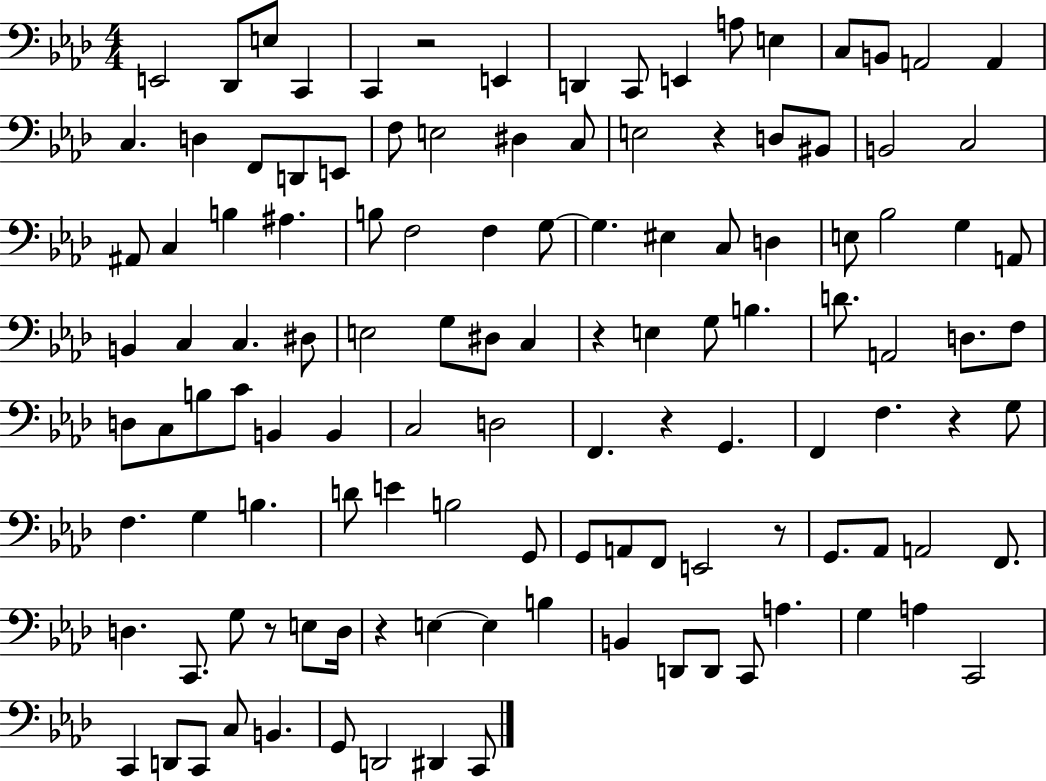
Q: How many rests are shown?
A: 8